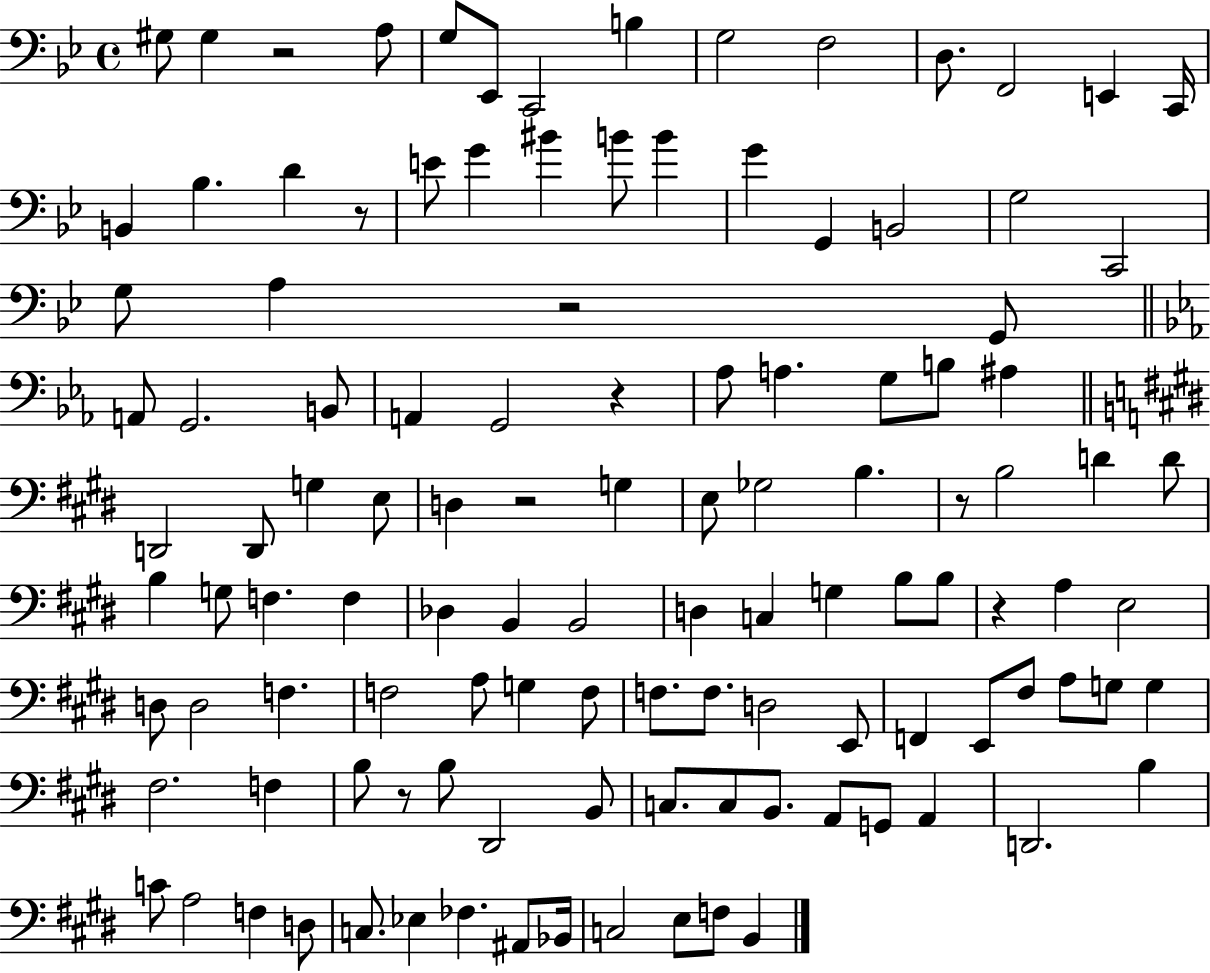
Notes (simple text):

G#3/e G#3/q R/h A3/e G3/e Eb2/e C2/h B3/q G3/h F3/h D3/e. F2/h E2/q C2/s B2/q Bb3/q. D4/q R/e E4/e G4/q B#4/q B4/e B4/q G4/q G2/q B2/h G3/h C2/h G3/e A3/q R/h G2/e A2/e G2/h. B2/e A2/q G2/h R/q Ab3/e A3/q. G3/e B3/e A#3/q D2/h D2/e G3/q E3/e D3/q R/h G3/q E3/e Gb3/h B3/q. R/e B3/h D4/q D4/e B3/q G3/e F3/q. F3/q Db3/q B2/q B2/h D3/q C3/q G3/q B3/e B3/e R/q A3/q E3/h D3/e D3/h F3/q. F3/h A3/e G3/q F3/e F3/e. F3/e. D3/h E2/e F2/q E2/e F#3/e A3/e G3/e G3/q F#3/h. F3/q B3/e R/e B3/e D#2/h B2/e C3/e. C3/e B2/e. A2/e G2/e A2/q D2/h. B3/q C4/e A3/h F3/q D3/e C3/e. Eb3/q Fb3/q. A#2/e Bb2/s C3/h E3/e F3/e B2/q